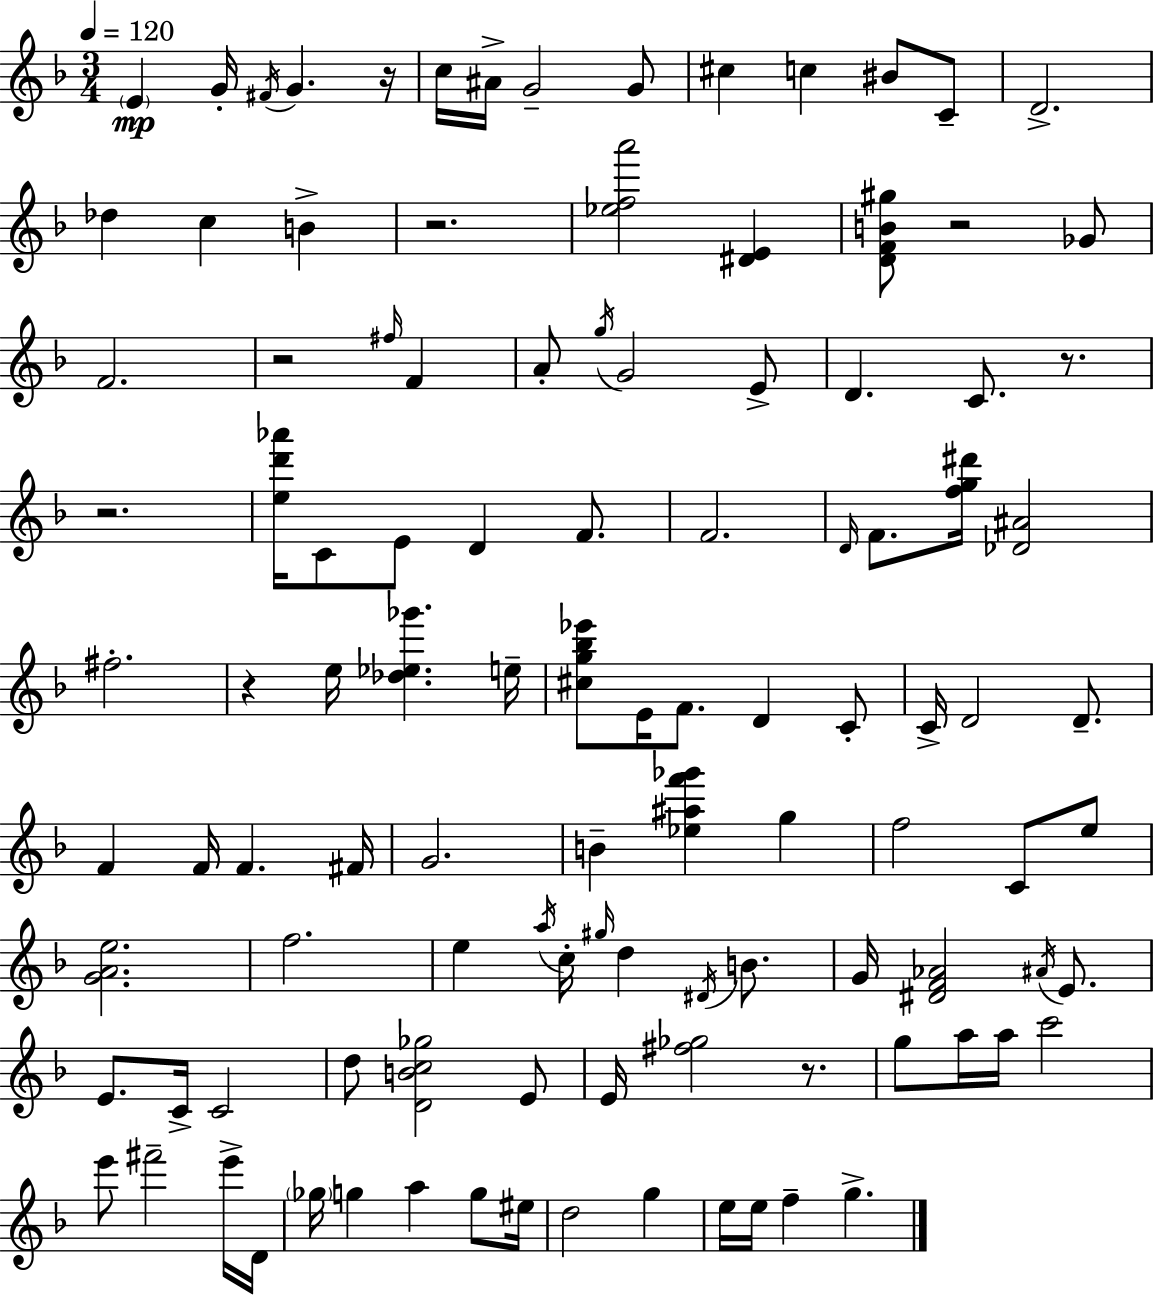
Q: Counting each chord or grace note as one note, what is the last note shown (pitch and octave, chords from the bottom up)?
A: G5